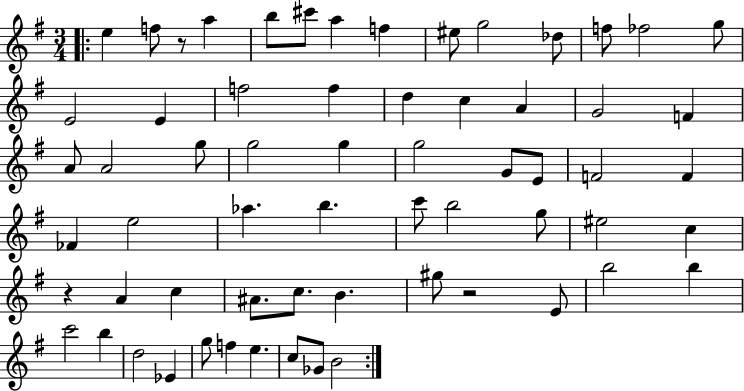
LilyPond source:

{
  \clef treble
  \numericTimeSignature
  \time 3/4
  \key g \major
  \repeat volta 2 { \bar ".|:" e''4 f''8 r8 a''4 | b''8 cis'''8 a''4 f''4 | eis''8 g''2 des''8 | f''8 fes''2 g''8 | \break e'2 e'4 | f''2 f''4 | d''4 c''4 a'4 | g'2 f'4 | \break a'8 a'2 g''8 | g''2 g''4 | g''2 g'8 e'8 | f'2 f'4 | \break fes'4 e''2 | aes''4. b''4. | c'''8 b''2 g''8 | eis''2 c''4 | \break r4 a'4 c''4 | ais'8. c''8. b'4. | gis''8 r2 e'8 | b''2 b''4 | \break c'''2 b''4 | d''2 ees'4 | g''8 f''4 e''4. | c''8 ges'8 b'2 | \break }
}